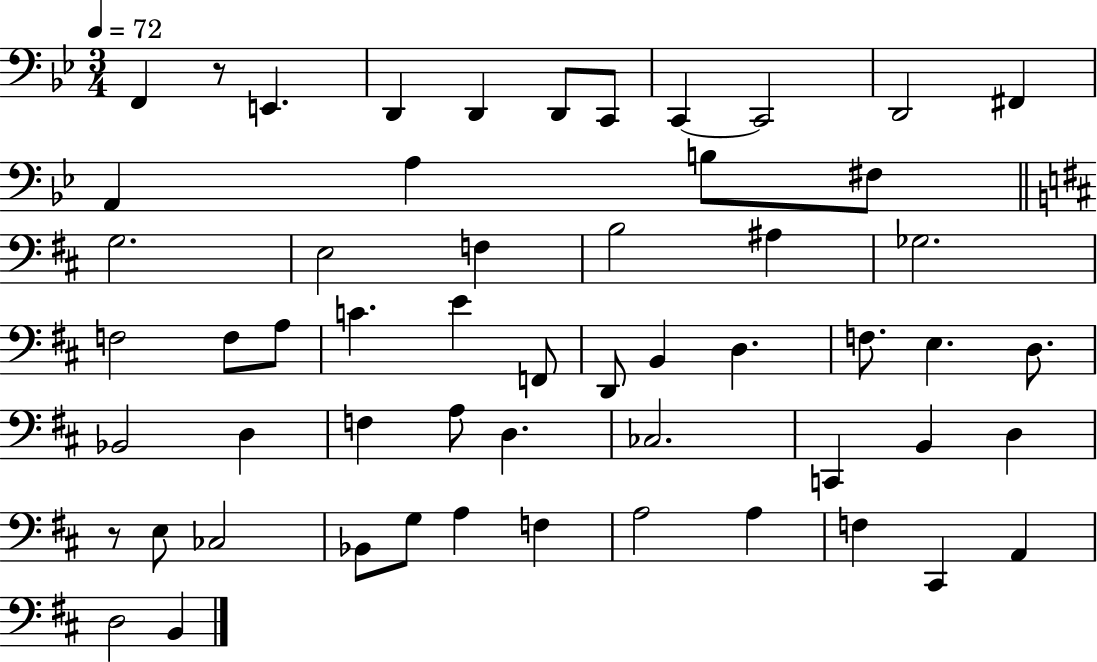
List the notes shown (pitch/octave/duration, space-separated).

F2/q R/e E2/q. D2/q D2/q D2/e C2/e C2/q C2/h D2/h F#2/q A2/q A3/q B3/e F#3/e G3/h. E3/h F3/q B3/h A#3/q Gb3/h. F3/h F3/e A3/e C4/q. E4/q F2/e D2/e B2/q D3/q. F3/e. E3/q. D3/e. Bb2/h D3/q F3/q A3/e D3/q. Cb3/h. C2/q B2/q D3/q R/e E3/e Cb3/h Bb2/e G3/e A3/q F3/q A3/h A3/q F3/q C#2/q A2/q D3/h B2/q